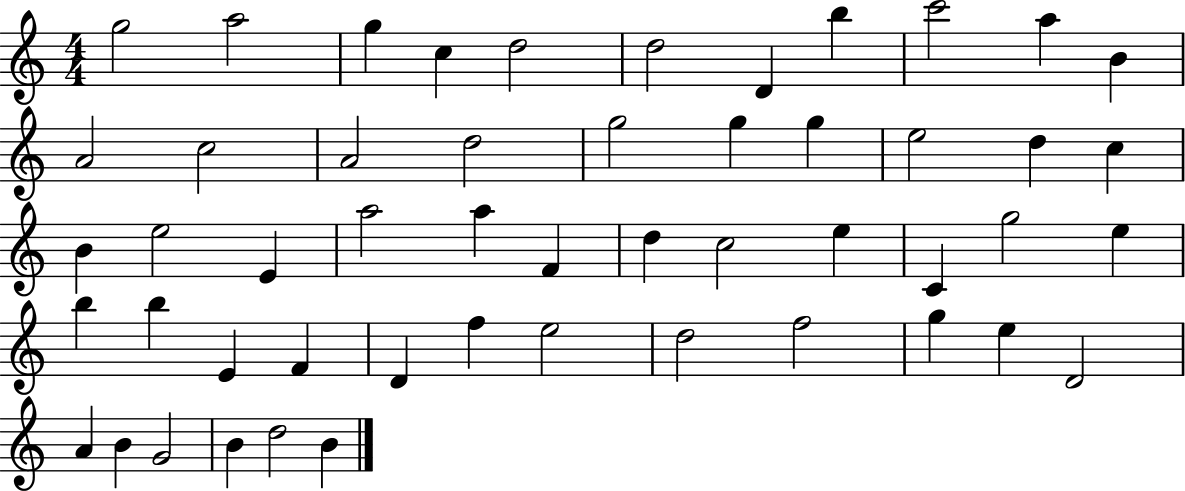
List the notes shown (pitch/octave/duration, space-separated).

G5/h A5/h G5/q C5/q D5/h D5/h D4/q B5/q C6/h A5/q B4/q A4/h C5/h A4/h D5/h G5/h G5/q G5/q E5/h D5/q C5/q B4/q E5/h E4/q A5/h A5/q F4/q D5/q C5/h E5/q C4/q G5/h E5/q B5/q B5/q E4/q F4/q D4/q F5/q E5/h D5/h F5/h G5/q E5/q D4/h A4/q B4/q G4/h B4/q D5/h B4/q